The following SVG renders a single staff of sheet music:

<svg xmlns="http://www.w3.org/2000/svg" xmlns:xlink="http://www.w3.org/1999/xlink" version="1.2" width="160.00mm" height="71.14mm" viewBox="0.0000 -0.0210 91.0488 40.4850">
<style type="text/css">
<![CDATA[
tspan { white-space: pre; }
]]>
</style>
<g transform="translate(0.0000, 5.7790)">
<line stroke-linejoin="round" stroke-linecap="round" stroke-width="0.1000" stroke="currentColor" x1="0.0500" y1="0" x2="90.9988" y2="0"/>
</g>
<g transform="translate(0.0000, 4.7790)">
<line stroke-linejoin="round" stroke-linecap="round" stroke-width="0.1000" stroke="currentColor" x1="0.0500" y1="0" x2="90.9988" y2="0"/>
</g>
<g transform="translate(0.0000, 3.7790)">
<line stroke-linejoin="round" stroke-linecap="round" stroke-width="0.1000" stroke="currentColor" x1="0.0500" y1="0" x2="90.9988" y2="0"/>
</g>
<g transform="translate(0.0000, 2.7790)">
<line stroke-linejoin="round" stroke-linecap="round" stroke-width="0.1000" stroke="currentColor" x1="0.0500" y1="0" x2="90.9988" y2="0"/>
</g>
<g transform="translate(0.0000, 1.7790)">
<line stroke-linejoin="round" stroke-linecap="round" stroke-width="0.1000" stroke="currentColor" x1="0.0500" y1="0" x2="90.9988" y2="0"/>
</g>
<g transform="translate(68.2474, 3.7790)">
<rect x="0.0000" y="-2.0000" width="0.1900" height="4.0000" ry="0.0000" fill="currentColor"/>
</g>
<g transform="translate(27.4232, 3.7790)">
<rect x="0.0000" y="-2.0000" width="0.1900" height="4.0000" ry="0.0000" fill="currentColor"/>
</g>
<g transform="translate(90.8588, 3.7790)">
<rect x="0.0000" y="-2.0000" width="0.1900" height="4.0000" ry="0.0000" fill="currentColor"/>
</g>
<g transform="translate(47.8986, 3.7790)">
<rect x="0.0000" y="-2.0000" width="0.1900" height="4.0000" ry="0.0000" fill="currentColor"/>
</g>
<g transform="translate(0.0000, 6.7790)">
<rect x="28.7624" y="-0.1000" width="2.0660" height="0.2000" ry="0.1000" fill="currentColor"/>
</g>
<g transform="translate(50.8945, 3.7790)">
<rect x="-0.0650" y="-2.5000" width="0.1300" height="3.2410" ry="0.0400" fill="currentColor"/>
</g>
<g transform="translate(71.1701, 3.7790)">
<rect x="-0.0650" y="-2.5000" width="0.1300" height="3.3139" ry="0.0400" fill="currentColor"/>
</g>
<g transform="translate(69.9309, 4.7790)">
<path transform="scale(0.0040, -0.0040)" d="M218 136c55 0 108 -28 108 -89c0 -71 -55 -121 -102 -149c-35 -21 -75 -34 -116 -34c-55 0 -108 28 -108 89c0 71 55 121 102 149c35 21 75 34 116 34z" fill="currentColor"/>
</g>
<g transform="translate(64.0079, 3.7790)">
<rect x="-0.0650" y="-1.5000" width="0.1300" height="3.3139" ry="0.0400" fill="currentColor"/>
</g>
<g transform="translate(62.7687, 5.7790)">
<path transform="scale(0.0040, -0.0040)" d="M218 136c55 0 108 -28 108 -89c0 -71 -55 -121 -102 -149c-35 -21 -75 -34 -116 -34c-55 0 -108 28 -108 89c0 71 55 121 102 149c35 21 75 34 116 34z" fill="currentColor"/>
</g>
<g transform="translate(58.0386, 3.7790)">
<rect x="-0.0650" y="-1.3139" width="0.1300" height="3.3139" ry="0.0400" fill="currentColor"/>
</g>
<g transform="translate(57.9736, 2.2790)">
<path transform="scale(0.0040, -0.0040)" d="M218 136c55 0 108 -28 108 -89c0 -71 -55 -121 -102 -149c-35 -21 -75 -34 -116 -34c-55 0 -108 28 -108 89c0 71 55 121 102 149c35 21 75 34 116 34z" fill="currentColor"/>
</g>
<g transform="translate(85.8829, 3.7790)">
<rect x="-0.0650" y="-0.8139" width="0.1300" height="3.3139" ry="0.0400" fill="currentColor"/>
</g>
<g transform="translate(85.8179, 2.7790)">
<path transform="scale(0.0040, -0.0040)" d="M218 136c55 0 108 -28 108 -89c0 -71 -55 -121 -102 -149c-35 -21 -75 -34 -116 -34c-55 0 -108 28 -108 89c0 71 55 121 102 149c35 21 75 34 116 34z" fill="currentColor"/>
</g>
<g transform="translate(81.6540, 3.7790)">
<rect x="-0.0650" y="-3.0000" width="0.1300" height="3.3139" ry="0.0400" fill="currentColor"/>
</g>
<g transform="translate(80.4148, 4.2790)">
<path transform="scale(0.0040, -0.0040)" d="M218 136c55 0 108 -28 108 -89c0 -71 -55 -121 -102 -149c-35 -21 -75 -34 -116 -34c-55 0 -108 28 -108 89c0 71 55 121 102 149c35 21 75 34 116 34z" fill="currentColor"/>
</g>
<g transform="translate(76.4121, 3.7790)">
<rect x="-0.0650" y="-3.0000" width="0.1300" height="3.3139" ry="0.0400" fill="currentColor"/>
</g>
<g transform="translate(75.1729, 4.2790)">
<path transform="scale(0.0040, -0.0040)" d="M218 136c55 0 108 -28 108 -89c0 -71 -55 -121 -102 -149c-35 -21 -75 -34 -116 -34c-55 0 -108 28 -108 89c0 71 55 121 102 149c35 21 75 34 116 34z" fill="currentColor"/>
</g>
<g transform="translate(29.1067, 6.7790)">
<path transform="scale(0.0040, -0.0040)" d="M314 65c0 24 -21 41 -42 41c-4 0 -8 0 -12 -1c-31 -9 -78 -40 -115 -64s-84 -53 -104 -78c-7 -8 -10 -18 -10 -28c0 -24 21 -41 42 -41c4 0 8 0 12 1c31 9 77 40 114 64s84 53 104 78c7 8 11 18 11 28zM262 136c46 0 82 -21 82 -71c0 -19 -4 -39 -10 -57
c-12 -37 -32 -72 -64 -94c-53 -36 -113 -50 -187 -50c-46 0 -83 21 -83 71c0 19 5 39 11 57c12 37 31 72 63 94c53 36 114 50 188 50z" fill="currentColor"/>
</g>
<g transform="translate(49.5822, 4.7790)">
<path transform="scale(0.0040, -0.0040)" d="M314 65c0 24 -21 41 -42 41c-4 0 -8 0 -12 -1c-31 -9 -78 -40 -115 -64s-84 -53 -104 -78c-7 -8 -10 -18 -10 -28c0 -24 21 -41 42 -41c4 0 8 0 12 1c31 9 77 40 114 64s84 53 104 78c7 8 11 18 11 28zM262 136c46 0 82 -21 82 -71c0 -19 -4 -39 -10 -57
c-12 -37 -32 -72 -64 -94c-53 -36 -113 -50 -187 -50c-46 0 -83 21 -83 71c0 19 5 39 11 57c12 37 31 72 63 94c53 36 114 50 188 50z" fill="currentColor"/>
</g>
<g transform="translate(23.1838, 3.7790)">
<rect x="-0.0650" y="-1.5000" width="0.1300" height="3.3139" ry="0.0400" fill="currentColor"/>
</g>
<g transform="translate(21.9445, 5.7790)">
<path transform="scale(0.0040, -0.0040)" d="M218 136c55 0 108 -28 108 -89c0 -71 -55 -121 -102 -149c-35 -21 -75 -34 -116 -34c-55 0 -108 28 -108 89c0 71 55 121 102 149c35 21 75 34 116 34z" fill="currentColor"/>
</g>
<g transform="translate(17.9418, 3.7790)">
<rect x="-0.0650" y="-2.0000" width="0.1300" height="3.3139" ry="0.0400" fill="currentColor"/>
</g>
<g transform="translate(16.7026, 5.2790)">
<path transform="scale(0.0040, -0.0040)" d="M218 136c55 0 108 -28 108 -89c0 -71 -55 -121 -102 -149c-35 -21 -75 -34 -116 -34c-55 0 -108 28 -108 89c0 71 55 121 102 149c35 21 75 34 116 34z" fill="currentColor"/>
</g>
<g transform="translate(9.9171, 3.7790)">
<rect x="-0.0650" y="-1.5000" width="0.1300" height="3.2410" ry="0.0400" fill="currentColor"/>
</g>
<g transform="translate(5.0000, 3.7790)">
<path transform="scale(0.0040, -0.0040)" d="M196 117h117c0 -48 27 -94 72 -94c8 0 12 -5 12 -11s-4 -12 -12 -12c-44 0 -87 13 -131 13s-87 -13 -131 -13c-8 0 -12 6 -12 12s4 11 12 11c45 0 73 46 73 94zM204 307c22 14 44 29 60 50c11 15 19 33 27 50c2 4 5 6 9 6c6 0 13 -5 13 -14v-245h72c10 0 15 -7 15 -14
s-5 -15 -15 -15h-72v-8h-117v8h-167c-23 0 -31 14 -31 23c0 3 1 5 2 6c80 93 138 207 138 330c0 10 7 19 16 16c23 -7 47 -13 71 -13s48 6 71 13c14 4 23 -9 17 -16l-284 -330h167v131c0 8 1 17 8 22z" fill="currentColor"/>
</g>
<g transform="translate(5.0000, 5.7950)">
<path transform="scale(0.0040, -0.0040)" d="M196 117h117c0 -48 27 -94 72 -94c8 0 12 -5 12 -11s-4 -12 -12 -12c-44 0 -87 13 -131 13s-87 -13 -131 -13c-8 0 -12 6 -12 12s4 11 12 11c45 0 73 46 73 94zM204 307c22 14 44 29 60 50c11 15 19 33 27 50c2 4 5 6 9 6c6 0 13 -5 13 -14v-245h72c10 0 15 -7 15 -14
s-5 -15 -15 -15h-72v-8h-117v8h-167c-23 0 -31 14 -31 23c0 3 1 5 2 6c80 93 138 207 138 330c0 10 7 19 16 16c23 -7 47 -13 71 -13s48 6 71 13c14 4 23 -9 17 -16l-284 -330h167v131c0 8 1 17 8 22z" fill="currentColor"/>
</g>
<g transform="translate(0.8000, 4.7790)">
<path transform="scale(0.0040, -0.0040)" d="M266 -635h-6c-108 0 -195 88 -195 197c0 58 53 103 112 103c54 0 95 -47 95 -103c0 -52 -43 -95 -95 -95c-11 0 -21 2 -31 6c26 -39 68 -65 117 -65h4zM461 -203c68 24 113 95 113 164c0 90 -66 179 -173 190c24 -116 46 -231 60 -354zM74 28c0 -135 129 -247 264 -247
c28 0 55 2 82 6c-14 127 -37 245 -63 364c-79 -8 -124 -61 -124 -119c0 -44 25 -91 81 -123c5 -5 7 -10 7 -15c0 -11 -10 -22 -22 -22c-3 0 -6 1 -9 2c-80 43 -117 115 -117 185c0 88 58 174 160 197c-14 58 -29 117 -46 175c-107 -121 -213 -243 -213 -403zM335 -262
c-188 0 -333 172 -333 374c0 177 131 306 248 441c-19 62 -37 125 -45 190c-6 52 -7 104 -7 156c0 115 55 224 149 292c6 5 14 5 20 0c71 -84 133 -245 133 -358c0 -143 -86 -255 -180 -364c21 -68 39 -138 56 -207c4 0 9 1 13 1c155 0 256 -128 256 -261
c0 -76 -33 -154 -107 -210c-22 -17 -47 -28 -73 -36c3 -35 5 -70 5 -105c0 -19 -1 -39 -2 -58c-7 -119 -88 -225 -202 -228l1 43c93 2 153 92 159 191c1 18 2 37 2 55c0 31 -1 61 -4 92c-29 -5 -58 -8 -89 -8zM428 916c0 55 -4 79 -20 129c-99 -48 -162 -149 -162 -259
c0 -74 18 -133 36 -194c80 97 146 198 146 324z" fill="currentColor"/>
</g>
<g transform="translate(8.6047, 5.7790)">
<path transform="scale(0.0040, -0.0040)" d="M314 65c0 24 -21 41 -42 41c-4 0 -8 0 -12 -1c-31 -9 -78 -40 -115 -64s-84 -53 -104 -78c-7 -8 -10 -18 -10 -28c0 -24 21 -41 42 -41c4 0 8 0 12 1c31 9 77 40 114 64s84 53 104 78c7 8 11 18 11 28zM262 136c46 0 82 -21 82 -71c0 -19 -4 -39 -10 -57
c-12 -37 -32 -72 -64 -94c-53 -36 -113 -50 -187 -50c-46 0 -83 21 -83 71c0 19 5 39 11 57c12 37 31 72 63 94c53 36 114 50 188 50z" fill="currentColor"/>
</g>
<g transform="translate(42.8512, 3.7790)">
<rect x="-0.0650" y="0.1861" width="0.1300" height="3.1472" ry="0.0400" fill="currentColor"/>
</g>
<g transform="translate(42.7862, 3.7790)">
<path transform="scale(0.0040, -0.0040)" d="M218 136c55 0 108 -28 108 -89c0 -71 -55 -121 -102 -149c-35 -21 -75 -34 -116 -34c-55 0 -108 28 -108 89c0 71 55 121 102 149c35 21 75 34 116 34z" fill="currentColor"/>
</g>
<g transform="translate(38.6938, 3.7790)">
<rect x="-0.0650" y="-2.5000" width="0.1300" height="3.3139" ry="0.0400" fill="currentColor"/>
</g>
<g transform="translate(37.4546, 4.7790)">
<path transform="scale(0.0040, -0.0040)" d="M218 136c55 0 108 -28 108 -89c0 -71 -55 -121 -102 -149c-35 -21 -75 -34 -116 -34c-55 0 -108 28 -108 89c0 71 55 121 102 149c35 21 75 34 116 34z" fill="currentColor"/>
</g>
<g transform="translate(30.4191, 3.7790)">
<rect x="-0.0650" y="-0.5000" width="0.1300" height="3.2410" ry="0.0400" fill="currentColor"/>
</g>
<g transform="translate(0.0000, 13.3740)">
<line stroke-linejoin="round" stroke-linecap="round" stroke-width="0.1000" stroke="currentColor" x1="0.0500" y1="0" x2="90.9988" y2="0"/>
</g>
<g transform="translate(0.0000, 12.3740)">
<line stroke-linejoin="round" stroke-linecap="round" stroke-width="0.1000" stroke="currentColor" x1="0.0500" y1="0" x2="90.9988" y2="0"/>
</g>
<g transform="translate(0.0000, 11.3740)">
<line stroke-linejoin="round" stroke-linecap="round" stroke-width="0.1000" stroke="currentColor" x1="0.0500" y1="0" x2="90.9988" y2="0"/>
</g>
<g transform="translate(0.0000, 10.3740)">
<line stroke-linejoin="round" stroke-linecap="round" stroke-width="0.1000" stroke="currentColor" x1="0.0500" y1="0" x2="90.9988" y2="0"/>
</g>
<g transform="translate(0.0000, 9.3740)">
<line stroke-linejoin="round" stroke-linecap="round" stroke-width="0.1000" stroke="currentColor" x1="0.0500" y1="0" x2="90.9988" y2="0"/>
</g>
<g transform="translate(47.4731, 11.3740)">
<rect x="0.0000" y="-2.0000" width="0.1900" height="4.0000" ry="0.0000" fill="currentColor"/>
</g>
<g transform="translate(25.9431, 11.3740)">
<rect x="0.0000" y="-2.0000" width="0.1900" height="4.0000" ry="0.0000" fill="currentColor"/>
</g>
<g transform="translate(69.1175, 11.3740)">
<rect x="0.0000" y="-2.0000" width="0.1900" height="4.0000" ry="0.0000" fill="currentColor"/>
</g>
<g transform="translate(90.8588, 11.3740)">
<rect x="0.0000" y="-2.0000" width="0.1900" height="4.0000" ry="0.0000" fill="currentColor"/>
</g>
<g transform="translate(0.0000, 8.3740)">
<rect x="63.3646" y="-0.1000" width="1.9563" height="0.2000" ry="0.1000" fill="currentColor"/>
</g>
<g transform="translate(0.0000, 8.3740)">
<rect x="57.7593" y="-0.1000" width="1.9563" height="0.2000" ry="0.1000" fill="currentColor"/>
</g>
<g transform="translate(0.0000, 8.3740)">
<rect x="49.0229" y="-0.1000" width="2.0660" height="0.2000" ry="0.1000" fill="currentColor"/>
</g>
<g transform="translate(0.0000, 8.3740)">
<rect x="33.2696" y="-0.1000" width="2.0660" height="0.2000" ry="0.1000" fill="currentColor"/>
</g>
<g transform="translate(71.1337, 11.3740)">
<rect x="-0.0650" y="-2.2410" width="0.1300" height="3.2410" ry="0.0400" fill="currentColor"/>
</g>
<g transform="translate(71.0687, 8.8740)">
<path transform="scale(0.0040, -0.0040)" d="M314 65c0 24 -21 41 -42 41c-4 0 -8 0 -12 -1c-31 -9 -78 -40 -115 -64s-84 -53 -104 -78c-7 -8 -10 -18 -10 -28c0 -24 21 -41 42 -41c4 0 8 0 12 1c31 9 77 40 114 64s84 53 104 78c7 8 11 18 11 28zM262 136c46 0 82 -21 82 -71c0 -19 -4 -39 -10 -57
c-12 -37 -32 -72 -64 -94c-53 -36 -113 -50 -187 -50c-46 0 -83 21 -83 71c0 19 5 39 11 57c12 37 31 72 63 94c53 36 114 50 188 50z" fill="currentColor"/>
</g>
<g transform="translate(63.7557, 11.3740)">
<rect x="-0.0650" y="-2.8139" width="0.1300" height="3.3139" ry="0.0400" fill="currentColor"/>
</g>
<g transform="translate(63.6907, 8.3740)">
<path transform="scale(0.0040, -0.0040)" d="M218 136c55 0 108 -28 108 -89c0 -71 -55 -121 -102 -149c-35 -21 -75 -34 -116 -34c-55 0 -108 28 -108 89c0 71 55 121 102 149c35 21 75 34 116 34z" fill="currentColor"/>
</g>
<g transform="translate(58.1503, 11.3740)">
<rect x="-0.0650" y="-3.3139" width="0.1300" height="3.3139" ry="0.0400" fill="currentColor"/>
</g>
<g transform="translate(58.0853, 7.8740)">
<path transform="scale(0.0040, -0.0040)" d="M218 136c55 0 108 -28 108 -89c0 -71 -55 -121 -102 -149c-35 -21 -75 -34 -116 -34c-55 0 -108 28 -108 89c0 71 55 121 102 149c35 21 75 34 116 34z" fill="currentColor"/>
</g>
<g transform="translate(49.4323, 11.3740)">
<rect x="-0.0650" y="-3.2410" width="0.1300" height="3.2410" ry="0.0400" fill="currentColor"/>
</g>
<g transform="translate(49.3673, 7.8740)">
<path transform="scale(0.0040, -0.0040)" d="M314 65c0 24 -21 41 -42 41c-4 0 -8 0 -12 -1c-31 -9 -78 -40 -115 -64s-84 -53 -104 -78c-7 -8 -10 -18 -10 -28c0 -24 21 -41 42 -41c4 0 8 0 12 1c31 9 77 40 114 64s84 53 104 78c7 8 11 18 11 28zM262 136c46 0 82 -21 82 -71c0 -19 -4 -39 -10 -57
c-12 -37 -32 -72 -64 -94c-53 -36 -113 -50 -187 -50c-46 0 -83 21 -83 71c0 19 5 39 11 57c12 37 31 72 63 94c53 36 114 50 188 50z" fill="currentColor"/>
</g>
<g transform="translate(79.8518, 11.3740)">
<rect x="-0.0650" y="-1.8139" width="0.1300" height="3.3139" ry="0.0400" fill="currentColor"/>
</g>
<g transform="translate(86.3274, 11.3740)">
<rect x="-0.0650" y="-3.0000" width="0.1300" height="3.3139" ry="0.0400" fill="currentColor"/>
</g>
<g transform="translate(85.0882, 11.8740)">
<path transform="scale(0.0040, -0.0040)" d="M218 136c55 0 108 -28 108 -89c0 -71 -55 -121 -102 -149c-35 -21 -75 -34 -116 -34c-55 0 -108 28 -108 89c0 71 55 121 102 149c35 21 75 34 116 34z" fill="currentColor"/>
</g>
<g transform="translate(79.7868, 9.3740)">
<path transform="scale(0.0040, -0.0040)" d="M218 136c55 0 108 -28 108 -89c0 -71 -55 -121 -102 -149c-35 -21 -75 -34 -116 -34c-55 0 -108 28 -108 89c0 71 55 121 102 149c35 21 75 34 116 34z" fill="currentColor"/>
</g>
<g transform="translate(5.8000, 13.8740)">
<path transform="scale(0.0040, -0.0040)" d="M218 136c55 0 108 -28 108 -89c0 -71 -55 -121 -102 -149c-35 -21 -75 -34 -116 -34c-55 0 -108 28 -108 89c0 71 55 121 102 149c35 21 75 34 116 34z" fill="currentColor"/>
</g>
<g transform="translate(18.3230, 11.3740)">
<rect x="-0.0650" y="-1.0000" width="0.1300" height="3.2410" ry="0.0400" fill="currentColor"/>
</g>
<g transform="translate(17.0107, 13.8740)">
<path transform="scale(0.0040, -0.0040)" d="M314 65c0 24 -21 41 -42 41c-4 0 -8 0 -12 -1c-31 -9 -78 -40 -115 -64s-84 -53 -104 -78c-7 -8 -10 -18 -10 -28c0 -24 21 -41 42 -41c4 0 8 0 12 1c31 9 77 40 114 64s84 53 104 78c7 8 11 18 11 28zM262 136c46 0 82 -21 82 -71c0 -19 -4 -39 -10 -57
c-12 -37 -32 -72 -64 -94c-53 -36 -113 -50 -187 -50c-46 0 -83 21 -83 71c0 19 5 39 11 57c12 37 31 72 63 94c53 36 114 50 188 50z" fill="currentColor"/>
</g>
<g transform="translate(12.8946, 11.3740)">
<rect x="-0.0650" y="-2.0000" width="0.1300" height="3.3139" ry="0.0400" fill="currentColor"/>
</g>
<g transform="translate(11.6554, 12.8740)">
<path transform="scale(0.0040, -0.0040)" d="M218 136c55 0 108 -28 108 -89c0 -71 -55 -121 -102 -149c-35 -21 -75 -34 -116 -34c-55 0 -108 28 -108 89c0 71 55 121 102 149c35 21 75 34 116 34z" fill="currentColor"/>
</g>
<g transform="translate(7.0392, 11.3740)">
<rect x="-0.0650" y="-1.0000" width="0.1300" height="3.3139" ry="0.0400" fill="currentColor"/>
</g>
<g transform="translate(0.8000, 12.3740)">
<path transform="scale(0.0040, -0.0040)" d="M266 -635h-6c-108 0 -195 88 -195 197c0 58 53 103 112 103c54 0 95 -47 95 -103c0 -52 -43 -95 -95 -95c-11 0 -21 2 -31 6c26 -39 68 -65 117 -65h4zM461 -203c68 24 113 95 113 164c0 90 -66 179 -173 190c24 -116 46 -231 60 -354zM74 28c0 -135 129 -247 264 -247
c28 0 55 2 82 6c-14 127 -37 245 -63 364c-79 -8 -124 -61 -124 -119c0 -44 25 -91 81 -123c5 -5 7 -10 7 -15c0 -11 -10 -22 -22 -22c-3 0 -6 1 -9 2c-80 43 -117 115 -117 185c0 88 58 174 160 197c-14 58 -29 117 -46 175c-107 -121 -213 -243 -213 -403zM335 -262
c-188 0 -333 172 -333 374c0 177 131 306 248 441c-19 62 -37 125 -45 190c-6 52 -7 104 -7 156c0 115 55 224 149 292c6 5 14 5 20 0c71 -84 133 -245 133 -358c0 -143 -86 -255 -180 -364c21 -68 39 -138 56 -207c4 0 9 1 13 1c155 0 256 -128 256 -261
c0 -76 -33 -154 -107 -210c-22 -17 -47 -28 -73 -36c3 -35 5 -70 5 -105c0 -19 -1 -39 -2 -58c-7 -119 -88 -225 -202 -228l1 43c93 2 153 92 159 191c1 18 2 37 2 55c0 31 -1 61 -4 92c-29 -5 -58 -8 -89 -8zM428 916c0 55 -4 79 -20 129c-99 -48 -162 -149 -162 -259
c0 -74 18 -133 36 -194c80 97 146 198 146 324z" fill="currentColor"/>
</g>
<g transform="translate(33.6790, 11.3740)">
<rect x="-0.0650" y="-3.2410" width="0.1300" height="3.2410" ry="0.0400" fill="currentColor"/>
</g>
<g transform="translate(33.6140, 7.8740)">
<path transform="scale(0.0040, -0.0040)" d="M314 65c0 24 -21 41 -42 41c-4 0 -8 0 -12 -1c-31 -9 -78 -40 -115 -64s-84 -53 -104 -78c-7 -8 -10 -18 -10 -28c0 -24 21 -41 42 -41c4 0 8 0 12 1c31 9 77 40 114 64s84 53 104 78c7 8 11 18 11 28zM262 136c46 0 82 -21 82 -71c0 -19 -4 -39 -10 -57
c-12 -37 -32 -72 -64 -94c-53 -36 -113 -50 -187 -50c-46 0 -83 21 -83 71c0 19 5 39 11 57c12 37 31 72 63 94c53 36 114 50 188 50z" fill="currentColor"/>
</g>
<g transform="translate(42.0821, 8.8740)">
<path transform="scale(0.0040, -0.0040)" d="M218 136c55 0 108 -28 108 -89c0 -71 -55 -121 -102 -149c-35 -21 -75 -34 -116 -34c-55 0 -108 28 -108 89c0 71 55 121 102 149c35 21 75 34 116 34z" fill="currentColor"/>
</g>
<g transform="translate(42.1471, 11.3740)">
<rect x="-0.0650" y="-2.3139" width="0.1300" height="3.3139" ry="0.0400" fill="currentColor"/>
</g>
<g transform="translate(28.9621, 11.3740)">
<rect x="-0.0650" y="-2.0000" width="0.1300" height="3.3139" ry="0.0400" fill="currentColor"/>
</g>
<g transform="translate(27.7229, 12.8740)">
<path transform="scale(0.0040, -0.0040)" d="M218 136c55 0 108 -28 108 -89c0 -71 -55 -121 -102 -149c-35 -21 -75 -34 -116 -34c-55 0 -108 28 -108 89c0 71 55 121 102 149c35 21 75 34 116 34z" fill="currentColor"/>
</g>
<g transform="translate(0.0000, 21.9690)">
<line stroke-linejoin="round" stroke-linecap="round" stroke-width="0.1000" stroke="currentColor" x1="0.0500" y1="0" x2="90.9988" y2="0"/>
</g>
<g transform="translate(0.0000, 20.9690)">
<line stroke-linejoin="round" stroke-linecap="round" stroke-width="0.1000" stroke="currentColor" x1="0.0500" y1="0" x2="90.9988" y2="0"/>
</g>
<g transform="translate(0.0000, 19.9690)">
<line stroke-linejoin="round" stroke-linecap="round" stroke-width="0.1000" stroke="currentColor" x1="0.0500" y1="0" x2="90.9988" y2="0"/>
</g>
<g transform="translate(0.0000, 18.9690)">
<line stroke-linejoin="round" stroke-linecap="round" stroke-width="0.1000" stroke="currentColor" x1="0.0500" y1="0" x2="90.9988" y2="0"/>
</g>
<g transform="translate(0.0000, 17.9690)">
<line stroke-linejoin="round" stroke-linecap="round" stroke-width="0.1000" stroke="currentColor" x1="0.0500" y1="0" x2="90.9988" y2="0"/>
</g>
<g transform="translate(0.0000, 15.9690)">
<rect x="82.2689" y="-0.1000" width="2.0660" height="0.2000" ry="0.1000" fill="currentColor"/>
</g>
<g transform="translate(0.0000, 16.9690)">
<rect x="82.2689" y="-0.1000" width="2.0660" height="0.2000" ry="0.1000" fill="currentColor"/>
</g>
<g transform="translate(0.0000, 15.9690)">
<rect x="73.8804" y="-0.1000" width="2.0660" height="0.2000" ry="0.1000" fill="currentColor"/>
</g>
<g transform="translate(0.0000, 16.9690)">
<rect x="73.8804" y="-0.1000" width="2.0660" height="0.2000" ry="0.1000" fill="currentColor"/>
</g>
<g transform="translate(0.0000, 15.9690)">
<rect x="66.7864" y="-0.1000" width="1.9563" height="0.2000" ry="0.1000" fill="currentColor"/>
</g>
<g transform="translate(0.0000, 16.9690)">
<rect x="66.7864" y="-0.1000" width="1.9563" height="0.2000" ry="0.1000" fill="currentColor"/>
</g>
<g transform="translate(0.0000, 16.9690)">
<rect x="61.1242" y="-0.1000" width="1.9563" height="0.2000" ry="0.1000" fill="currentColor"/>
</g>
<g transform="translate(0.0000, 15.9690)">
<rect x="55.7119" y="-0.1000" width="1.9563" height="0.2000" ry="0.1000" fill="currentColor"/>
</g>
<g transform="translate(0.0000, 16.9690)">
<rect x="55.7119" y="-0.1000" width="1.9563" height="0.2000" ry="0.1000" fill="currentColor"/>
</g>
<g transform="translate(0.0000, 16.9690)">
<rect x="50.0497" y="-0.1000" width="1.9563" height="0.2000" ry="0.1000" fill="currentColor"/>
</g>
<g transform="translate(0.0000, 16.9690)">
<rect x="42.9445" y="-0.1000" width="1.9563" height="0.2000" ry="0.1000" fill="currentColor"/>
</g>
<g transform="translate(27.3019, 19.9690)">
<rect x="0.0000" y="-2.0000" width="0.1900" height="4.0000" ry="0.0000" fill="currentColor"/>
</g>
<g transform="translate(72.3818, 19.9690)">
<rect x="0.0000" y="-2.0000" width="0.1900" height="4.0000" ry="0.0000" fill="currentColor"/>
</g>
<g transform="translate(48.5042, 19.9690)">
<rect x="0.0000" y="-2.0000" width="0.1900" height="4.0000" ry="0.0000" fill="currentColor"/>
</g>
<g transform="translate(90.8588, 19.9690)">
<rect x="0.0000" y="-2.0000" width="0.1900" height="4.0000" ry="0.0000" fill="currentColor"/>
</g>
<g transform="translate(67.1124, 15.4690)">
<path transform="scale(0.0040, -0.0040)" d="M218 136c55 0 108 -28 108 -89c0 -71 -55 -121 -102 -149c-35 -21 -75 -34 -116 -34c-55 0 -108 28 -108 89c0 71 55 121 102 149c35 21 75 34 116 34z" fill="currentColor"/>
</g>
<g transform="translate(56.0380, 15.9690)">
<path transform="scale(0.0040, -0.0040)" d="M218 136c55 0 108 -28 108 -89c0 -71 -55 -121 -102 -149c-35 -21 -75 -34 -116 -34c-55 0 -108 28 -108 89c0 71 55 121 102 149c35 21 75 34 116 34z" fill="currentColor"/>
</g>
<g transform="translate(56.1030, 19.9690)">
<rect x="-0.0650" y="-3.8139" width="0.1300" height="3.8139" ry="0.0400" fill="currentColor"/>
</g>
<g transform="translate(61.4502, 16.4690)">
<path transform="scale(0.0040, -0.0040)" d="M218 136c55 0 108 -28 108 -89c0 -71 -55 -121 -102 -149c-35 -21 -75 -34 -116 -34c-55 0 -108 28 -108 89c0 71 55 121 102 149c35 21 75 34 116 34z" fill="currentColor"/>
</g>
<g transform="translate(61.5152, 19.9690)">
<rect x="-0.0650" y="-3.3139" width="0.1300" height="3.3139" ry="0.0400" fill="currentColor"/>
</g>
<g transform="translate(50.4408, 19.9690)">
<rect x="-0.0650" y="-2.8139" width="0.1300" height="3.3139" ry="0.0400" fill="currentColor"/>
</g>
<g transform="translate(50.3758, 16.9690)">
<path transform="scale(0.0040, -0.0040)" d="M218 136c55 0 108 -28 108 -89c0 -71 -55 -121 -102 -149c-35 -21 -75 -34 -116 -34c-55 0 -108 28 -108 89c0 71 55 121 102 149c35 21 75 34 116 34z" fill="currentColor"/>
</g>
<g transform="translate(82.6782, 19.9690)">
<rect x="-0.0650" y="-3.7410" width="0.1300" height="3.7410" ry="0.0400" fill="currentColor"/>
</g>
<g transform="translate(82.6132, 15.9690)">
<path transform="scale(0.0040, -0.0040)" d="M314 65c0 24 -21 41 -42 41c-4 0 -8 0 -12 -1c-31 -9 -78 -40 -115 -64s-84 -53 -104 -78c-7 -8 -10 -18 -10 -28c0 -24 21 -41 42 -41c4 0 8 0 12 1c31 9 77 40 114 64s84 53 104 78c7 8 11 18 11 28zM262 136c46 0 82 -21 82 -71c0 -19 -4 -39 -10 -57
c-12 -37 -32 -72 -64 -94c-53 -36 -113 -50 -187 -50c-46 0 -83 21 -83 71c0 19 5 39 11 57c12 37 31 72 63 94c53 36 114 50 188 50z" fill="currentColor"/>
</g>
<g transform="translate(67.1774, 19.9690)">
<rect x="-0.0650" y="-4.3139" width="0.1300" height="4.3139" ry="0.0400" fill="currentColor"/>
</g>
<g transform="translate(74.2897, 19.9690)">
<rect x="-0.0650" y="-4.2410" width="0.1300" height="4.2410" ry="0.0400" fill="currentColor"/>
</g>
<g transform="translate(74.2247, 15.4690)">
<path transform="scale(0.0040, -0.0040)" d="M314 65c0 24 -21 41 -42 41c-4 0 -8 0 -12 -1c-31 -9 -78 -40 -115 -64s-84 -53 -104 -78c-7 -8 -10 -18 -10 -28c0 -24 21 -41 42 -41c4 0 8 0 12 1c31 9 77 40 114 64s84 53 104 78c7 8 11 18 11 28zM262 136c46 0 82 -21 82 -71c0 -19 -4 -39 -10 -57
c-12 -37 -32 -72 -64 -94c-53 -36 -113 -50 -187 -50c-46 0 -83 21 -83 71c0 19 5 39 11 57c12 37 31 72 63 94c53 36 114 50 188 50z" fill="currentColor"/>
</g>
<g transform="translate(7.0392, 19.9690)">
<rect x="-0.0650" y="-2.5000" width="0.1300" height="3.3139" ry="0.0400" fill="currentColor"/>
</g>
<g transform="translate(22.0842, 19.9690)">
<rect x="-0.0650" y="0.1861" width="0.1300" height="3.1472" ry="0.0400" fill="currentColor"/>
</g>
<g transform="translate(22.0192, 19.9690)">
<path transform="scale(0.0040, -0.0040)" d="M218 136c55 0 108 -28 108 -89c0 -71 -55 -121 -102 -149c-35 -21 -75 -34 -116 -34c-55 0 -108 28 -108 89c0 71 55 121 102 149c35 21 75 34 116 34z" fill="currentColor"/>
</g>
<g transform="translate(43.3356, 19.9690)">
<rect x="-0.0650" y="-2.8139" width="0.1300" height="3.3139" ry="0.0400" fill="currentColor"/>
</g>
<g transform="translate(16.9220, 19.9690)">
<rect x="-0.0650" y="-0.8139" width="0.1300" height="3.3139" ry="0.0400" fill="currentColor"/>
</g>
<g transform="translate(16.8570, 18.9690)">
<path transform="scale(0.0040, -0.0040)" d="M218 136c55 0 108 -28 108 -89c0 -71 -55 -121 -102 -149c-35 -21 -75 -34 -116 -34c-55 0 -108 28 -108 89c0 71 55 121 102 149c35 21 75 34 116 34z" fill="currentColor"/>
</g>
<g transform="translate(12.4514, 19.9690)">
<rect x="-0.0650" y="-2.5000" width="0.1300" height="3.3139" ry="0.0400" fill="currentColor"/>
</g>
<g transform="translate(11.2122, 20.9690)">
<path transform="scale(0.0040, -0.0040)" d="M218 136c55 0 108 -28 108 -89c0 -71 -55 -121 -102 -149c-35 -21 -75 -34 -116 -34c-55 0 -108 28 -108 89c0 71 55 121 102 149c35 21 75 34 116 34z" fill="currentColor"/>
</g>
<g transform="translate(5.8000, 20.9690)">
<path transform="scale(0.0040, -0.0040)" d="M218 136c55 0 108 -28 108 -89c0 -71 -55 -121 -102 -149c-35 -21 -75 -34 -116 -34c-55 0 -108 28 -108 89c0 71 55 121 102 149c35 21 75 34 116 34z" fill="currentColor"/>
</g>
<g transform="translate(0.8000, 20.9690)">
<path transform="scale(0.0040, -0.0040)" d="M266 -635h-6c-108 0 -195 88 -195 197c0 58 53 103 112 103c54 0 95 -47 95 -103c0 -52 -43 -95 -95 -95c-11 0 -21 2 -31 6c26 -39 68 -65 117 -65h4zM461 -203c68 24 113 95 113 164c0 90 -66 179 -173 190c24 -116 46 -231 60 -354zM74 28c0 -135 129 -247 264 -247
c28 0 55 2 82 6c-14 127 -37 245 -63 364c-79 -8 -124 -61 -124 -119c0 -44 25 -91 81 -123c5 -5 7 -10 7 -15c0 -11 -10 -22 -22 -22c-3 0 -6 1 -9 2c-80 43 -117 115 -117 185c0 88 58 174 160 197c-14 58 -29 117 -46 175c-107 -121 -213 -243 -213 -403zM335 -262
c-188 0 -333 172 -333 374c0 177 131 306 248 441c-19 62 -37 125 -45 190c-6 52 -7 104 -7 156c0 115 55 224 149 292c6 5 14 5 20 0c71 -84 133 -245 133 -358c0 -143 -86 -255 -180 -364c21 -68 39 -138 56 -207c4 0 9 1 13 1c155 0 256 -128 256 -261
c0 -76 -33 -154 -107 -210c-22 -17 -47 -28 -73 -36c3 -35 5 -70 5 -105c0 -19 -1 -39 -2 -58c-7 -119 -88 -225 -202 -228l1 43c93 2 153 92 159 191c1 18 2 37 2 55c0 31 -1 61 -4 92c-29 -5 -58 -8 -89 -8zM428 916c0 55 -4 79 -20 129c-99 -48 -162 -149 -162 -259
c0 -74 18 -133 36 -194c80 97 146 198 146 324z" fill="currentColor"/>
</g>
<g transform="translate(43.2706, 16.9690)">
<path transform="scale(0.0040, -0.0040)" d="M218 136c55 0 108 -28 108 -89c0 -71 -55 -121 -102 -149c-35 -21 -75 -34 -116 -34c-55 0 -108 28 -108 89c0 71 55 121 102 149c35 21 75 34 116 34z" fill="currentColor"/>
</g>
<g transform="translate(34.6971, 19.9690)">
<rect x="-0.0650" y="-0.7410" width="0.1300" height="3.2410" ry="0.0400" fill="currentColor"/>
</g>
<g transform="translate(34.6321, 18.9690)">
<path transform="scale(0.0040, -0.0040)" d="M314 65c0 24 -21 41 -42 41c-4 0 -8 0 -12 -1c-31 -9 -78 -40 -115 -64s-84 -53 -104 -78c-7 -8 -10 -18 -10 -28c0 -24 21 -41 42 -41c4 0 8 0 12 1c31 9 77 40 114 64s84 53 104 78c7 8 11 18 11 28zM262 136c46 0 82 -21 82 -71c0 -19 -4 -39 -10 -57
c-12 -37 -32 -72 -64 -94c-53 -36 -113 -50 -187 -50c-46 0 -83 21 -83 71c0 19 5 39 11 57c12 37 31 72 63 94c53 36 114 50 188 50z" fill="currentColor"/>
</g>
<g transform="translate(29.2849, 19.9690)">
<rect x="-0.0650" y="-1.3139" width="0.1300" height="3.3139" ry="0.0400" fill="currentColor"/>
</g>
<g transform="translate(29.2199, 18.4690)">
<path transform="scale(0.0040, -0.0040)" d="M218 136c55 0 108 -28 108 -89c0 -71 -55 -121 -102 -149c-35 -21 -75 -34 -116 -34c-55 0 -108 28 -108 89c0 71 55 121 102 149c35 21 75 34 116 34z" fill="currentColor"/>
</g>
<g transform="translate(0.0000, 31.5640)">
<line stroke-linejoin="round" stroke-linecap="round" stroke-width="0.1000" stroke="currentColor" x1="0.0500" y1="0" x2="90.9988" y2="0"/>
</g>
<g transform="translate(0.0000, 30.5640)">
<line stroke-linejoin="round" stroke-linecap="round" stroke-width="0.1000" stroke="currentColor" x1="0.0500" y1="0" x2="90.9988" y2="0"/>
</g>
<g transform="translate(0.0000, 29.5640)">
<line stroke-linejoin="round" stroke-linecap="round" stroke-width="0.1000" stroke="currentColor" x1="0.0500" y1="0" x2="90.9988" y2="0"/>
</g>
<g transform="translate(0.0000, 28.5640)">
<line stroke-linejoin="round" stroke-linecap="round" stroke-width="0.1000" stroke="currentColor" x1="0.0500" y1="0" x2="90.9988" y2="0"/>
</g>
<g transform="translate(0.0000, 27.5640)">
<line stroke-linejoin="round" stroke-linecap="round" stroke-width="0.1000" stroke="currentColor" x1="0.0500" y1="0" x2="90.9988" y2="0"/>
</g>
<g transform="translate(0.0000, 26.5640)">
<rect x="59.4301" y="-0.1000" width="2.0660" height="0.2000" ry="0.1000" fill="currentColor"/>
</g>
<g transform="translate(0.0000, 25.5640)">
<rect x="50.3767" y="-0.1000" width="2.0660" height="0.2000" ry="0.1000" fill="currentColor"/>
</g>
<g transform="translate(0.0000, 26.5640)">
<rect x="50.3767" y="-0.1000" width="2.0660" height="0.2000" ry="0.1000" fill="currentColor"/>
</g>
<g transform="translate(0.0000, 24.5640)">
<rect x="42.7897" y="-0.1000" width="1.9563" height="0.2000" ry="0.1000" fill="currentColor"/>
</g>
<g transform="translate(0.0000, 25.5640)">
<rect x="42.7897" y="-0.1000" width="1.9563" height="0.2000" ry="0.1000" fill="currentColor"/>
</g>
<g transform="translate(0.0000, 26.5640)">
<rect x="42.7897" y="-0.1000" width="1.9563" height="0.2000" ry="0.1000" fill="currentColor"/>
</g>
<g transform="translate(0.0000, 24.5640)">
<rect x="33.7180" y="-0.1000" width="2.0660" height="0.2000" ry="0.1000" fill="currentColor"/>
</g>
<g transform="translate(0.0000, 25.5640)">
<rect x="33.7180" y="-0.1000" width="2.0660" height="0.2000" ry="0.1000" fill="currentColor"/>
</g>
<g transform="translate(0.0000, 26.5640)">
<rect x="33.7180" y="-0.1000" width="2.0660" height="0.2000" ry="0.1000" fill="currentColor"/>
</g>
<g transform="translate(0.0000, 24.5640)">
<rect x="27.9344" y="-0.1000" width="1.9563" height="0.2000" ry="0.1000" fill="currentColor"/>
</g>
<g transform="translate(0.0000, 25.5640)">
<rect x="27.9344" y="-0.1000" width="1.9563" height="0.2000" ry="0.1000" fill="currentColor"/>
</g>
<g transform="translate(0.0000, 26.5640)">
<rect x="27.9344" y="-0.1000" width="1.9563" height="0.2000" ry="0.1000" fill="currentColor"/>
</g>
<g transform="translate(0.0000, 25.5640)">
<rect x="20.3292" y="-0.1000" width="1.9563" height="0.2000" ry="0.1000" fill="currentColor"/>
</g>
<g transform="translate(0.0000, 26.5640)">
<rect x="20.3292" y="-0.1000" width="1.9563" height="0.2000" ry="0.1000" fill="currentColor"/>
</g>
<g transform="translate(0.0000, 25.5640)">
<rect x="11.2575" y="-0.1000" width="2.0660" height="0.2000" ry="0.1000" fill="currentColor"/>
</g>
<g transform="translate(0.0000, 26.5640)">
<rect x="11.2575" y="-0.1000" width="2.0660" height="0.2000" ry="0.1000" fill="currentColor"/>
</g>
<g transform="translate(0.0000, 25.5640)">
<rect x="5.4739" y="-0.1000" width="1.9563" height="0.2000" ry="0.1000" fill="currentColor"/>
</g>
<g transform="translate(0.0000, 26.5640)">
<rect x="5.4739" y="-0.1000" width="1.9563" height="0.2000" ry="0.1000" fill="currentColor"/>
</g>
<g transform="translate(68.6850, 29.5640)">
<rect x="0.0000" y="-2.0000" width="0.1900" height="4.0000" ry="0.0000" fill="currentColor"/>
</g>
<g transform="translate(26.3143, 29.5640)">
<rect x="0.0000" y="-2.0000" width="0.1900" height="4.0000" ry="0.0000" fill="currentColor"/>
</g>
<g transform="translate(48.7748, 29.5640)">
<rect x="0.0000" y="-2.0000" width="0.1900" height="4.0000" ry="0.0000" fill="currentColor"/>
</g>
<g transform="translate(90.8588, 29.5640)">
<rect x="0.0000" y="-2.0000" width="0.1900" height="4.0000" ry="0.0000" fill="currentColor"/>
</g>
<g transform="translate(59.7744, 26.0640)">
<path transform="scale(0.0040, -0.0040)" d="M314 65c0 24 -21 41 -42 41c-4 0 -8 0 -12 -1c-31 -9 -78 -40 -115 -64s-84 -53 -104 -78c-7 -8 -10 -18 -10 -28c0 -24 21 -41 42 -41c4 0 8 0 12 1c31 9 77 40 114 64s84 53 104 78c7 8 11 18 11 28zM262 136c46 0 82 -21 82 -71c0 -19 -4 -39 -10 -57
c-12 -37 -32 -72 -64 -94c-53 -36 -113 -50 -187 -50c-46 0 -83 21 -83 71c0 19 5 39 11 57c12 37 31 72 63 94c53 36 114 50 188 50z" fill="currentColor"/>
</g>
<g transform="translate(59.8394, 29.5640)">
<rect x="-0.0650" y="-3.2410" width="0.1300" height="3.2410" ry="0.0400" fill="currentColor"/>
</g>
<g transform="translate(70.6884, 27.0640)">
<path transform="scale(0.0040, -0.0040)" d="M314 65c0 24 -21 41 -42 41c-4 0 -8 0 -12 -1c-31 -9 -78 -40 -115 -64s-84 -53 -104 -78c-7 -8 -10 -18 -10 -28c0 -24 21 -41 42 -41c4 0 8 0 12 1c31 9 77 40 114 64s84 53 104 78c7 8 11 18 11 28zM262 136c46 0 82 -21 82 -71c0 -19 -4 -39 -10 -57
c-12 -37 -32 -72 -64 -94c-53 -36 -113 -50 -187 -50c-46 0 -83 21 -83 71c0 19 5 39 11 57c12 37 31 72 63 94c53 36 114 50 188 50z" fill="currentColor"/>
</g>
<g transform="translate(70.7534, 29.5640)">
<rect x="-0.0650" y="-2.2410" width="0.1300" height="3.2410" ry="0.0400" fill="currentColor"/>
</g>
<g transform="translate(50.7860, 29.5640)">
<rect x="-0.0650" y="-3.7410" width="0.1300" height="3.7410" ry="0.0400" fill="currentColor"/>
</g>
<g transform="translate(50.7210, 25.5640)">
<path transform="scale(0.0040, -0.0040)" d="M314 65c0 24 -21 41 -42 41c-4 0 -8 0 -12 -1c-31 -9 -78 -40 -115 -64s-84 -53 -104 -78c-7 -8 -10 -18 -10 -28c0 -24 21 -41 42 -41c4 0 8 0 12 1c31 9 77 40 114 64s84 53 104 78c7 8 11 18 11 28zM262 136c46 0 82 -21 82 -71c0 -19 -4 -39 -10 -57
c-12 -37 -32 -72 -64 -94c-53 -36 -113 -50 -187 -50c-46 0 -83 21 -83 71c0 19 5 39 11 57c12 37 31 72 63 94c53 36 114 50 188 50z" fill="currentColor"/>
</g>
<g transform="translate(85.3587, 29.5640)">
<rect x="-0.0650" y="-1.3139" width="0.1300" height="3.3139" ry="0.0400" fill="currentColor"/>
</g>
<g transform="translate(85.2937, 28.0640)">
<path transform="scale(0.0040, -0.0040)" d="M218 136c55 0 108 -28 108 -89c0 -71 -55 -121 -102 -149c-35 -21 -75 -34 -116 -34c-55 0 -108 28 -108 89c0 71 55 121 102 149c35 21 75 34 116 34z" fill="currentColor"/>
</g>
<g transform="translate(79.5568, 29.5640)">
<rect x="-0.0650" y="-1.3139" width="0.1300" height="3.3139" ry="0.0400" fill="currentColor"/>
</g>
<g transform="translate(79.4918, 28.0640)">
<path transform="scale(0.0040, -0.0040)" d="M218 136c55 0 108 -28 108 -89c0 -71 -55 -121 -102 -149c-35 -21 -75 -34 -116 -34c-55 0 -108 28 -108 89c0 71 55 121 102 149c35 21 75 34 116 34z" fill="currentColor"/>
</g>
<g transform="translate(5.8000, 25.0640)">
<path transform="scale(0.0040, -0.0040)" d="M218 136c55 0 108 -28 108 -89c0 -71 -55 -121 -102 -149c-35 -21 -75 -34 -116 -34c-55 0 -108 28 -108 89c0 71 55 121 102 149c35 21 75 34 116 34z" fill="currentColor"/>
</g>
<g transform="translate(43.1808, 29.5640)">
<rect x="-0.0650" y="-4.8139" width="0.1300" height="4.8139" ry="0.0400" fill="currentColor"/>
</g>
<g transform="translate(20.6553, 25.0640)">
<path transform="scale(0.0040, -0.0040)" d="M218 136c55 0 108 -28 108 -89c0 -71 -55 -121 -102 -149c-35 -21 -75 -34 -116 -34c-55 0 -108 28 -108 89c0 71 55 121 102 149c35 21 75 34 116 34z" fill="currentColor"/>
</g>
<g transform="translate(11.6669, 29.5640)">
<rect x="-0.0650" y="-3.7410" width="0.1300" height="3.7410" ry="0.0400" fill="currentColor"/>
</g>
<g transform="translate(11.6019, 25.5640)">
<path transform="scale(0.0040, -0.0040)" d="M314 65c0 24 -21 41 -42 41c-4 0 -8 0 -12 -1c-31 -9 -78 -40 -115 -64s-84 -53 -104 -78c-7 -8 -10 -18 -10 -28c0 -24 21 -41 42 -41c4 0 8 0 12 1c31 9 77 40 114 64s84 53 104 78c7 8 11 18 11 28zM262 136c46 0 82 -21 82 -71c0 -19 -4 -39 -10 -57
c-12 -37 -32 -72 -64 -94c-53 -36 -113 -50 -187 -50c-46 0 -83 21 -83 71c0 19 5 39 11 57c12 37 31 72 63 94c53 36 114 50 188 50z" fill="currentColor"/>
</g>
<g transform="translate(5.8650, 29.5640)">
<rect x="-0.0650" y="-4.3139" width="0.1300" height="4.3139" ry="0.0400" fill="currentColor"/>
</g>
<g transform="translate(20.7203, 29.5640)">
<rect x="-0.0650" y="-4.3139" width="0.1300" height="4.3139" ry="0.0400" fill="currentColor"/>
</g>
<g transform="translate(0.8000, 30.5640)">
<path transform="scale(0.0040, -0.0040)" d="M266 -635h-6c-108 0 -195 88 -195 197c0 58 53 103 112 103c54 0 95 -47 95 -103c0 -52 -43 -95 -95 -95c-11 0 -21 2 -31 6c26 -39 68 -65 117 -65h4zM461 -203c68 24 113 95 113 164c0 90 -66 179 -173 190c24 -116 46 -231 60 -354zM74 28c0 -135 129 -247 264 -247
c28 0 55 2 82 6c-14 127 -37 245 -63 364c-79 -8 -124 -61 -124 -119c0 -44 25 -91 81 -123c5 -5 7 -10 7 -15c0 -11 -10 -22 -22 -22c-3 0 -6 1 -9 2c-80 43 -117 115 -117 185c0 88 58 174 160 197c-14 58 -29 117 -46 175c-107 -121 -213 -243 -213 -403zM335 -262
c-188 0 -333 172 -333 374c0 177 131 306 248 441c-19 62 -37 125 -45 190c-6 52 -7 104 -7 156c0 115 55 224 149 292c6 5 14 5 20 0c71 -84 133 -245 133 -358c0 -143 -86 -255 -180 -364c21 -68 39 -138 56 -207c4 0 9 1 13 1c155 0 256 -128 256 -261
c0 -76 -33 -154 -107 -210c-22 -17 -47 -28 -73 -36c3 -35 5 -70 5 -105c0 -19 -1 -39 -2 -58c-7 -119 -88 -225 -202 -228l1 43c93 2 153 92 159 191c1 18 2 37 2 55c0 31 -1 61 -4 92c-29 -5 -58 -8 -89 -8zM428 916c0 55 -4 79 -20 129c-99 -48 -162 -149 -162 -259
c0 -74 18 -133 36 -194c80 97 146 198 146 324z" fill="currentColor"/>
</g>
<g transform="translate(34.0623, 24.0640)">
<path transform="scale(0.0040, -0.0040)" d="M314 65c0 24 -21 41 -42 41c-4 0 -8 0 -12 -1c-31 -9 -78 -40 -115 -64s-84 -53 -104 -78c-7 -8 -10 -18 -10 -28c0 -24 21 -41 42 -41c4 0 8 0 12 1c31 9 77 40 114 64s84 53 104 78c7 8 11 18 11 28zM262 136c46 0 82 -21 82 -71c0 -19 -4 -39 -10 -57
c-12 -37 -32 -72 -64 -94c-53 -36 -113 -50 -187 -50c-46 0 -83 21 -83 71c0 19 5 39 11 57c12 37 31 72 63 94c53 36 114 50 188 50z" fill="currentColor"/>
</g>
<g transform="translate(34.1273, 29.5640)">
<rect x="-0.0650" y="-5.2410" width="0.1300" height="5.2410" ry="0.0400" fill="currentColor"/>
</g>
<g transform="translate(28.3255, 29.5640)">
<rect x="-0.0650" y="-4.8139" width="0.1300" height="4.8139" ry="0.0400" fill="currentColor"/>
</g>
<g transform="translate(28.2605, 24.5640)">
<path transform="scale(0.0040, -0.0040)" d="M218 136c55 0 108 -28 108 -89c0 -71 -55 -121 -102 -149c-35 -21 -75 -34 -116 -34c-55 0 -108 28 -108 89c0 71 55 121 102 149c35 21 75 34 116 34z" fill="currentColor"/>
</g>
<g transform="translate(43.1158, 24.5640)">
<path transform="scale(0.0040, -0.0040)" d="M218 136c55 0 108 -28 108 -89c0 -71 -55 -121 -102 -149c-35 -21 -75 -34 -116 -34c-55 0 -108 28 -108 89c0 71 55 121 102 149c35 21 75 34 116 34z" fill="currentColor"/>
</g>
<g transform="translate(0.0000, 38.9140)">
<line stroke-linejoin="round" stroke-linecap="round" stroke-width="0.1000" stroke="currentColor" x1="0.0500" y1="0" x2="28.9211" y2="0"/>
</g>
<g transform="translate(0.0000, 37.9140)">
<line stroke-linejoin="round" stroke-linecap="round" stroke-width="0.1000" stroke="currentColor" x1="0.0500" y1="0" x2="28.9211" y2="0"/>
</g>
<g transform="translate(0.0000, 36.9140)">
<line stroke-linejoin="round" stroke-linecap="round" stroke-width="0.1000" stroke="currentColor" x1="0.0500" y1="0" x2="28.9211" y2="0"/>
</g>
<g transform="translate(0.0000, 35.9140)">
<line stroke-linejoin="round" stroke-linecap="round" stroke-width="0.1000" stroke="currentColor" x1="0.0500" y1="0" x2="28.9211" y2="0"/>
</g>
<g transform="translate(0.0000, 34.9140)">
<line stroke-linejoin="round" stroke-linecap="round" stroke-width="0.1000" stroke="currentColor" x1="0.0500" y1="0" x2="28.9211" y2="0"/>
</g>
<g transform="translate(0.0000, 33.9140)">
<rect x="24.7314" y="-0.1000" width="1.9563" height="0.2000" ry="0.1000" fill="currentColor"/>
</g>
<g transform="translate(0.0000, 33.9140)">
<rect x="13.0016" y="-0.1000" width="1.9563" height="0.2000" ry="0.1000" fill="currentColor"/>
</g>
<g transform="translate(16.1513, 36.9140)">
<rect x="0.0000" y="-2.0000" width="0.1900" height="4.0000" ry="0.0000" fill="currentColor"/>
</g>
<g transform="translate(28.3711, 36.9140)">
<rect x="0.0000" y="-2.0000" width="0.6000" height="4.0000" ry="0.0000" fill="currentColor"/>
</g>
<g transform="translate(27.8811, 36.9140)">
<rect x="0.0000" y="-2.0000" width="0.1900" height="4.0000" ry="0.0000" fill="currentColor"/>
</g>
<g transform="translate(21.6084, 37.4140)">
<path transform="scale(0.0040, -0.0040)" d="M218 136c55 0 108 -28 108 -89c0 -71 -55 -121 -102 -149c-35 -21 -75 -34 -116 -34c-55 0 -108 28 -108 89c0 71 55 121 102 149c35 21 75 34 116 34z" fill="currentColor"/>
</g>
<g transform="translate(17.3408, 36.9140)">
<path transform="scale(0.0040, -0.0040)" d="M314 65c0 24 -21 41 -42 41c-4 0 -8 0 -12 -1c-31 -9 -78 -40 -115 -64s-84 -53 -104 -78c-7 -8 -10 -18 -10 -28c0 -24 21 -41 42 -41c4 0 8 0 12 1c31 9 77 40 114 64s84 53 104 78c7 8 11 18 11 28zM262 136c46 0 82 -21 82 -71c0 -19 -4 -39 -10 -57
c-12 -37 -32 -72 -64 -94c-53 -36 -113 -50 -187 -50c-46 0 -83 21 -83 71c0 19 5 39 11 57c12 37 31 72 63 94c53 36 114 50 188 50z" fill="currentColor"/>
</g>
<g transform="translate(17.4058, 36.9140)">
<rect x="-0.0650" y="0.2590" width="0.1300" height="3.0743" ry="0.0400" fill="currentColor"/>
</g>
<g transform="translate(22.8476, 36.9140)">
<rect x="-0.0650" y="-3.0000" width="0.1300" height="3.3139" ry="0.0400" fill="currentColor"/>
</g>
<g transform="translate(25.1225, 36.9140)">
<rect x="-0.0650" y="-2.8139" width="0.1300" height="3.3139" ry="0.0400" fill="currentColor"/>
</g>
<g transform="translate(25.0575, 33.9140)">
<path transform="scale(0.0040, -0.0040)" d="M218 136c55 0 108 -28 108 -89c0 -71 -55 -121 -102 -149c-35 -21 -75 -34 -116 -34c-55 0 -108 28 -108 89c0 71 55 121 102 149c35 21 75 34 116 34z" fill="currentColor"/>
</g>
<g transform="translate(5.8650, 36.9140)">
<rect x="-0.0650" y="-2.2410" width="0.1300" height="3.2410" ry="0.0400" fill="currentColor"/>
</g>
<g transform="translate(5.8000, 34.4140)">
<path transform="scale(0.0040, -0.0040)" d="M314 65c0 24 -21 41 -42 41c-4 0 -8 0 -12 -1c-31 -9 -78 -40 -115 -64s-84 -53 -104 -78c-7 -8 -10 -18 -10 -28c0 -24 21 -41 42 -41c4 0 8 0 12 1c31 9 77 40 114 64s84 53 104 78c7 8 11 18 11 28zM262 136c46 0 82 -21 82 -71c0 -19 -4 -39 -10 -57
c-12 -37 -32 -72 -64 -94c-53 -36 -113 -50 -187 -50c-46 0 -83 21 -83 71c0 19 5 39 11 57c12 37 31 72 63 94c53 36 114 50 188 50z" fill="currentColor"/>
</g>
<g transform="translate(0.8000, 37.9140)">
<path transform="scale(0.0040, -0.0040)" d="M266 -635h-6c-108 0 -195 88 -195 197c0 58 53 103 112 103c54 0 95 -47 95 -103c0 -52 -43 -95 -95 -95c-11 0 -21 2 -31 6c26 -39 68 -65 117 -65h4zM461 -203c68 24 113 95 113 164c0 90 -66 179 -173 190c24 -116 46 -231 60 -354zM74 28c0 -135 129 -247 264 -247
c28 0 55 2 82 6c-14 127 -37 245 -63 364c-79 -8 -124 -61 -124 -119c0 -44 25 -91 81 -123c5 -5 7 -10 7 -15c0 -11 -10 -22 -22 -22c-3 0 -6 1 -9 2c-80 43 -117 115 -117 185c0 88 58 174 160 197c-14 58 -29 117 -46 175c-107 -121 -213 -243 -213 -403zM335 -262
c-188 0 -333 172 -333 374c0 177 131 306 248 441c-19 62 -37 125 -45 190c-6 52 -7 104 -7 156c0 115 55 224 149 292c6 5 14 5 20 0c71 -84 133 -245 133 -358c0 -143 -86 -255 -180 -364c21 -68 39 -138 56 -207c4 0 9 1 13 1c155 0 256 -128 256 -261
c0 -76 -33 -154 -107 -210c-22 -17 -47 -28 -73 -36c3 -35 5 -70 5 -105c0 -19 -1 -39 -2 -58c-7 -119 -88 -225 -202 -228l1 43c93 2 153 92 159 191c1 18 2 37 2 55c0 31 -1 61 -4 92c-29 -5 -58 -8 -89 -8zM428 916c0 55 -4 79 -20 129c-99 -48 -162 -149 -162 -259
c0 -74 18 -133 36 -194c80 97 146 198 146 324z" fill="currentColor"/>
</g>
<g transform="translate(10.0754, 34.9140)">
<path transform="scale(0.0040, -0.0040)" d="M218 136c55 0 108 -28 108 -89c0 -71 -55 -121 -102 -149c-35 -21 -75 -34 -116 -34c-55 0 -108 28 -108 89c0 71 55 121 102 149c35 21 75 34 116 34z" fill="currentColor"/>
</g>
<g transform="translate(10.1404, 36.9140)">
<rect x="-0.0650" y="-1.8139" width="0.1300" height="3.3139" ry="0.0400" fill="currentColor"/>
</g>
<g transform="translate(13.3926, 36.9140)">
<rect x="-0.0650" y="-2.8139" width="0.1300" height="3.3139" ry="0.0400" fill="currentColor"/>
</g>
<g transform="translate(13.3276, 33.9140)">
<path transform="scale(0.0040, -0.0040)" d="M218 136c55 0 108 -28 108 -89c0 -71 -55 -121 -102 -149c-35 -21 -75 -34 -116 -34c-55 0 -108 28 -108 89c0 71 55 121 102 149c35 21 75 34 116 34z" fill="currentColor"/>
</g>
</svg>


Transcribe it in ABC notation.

X:1
T:
M:4/4
L:1/8
K:C
E4 F2 E2 | C4 G2 B2 | G4 e2 E2 | G2 A2 A2 d2 |
D2 F2 D4 | F2 b4 g2 | b4 b2 a2 | g4 f2 A2 |
G2 G2 d2 B2 | e2 d4 a2 | a2 c'2 b2 d'2 | d'4 c'4 |
d'2 c'4 d'2 | e'2 f'4 e'2 | c'4 b4 | g4 e2 e2 |
g4 f2 a2 | B4 A2 a2 |]